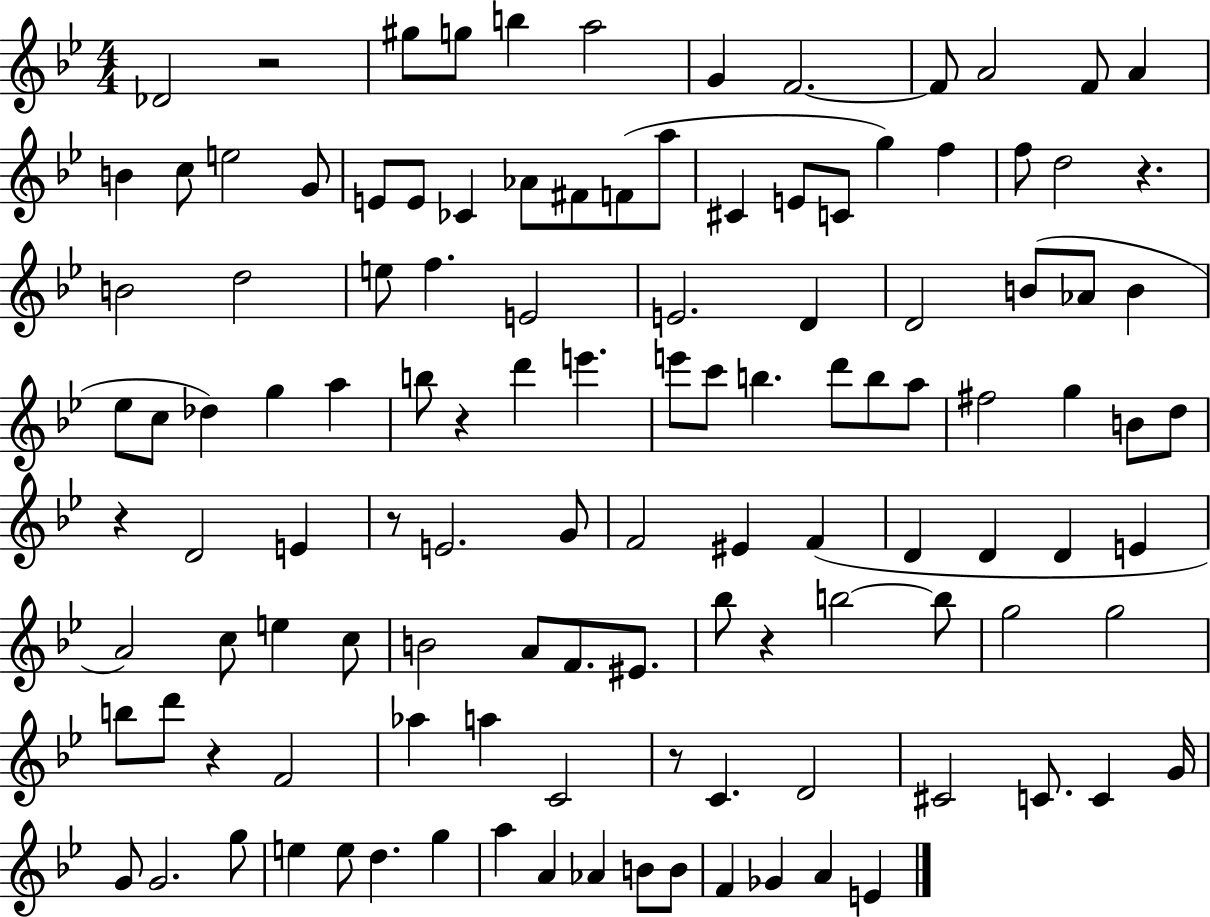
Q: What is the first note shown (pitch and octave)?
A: Db4